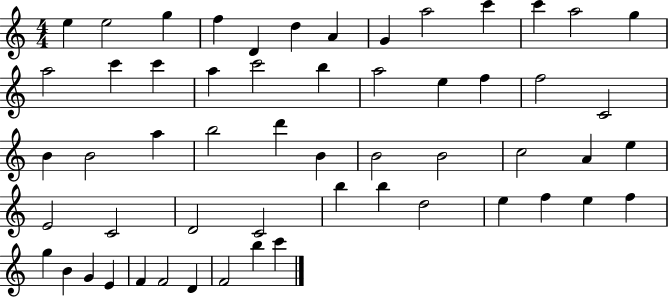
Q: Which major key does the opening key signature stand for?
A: C major